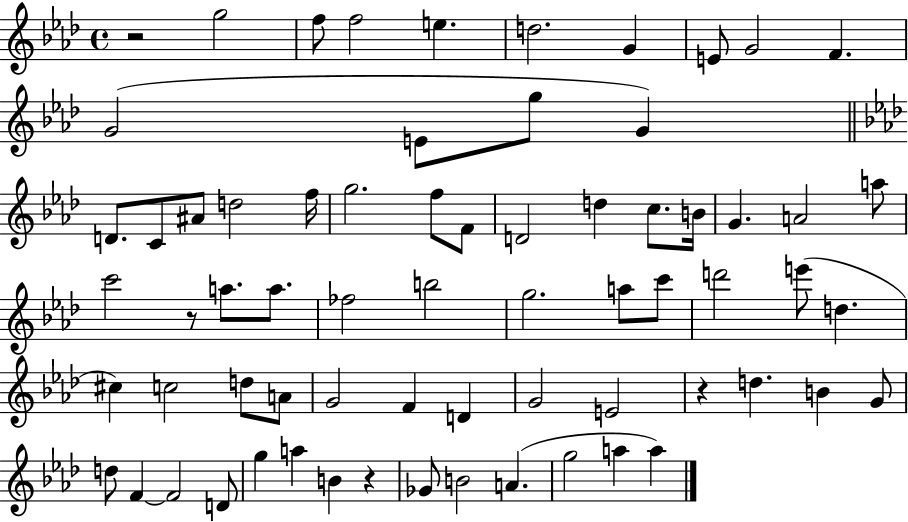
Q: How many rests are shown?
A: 4